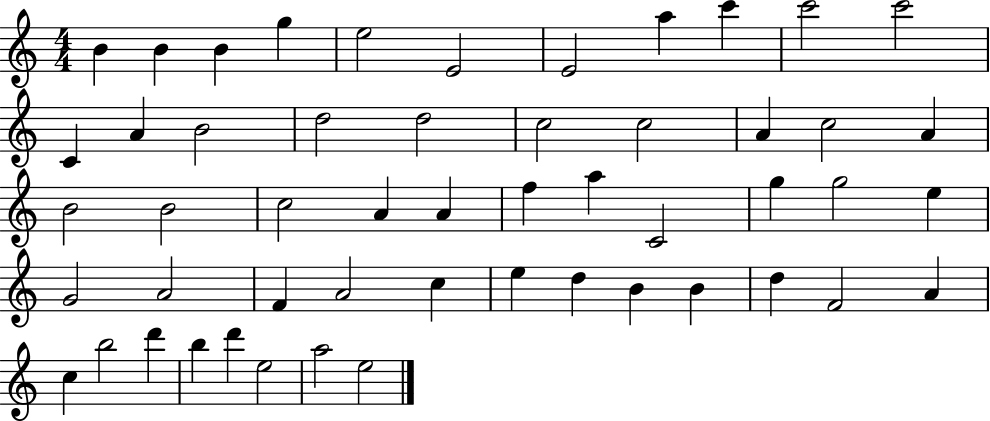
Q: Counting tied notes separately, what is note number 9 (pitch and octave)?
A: C6